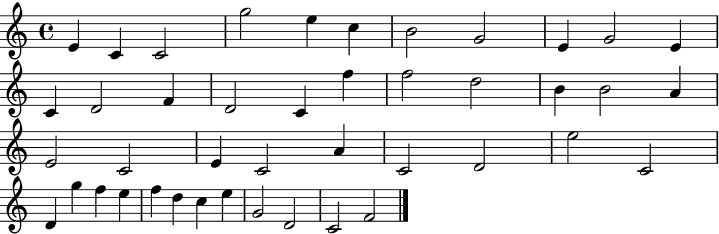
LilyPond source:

{
  \clef treble
  \time 4/4
  \defaultTimeSignature
  \key c \major
  e'4 c'4 c'2 | g''2 e''4 c''4 | b'2 g'2 | e'4 g'2 e'4 | \break c'4 d'2 f'4 | d'2 c'4 f''4 | f''2 d''2 | b'4 b'2 a'4 | \break e'2 c'2 | e'4 c'2 a'4 | c'2 d'2 | e''2 c'2 | \break d'4 g''4 f''4 e''4 | f''4 d''4 c''4 e''4 | g'2 d'2 | c'2 f'2 | \break \bar "|."
}